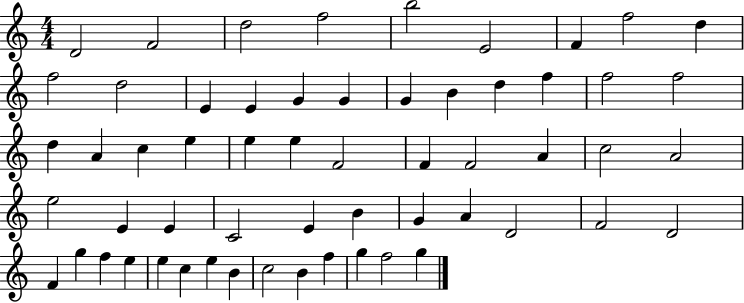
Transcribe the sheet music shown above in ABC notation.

X:1
T:
M:4/4
L:1/8
K:C
D4 F4 | d4 f4 | b4 E4 | F2 f4 d2 |
f4 d4 | E2 E2 G2 G2 | G2 B2 d2 f2 | f4 f4 |
d2 A2 c2 e2 | e2 e2 F4 | F2 F4 A2 | c4 A4 |
e4 E2 E2 | C4 E2 B2 | G2 A2 D4 | F4 D4 |
F2 g2 f2 e2 | e2 c2 e2 B2 | c4 B2 f2 | g2 f4 g2 |]